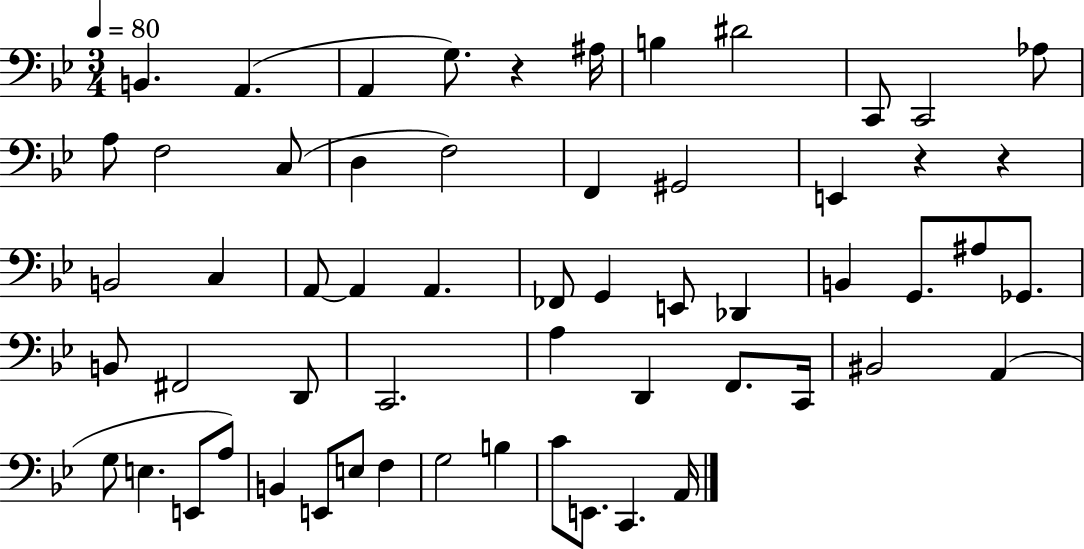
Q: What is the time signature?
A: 3/4